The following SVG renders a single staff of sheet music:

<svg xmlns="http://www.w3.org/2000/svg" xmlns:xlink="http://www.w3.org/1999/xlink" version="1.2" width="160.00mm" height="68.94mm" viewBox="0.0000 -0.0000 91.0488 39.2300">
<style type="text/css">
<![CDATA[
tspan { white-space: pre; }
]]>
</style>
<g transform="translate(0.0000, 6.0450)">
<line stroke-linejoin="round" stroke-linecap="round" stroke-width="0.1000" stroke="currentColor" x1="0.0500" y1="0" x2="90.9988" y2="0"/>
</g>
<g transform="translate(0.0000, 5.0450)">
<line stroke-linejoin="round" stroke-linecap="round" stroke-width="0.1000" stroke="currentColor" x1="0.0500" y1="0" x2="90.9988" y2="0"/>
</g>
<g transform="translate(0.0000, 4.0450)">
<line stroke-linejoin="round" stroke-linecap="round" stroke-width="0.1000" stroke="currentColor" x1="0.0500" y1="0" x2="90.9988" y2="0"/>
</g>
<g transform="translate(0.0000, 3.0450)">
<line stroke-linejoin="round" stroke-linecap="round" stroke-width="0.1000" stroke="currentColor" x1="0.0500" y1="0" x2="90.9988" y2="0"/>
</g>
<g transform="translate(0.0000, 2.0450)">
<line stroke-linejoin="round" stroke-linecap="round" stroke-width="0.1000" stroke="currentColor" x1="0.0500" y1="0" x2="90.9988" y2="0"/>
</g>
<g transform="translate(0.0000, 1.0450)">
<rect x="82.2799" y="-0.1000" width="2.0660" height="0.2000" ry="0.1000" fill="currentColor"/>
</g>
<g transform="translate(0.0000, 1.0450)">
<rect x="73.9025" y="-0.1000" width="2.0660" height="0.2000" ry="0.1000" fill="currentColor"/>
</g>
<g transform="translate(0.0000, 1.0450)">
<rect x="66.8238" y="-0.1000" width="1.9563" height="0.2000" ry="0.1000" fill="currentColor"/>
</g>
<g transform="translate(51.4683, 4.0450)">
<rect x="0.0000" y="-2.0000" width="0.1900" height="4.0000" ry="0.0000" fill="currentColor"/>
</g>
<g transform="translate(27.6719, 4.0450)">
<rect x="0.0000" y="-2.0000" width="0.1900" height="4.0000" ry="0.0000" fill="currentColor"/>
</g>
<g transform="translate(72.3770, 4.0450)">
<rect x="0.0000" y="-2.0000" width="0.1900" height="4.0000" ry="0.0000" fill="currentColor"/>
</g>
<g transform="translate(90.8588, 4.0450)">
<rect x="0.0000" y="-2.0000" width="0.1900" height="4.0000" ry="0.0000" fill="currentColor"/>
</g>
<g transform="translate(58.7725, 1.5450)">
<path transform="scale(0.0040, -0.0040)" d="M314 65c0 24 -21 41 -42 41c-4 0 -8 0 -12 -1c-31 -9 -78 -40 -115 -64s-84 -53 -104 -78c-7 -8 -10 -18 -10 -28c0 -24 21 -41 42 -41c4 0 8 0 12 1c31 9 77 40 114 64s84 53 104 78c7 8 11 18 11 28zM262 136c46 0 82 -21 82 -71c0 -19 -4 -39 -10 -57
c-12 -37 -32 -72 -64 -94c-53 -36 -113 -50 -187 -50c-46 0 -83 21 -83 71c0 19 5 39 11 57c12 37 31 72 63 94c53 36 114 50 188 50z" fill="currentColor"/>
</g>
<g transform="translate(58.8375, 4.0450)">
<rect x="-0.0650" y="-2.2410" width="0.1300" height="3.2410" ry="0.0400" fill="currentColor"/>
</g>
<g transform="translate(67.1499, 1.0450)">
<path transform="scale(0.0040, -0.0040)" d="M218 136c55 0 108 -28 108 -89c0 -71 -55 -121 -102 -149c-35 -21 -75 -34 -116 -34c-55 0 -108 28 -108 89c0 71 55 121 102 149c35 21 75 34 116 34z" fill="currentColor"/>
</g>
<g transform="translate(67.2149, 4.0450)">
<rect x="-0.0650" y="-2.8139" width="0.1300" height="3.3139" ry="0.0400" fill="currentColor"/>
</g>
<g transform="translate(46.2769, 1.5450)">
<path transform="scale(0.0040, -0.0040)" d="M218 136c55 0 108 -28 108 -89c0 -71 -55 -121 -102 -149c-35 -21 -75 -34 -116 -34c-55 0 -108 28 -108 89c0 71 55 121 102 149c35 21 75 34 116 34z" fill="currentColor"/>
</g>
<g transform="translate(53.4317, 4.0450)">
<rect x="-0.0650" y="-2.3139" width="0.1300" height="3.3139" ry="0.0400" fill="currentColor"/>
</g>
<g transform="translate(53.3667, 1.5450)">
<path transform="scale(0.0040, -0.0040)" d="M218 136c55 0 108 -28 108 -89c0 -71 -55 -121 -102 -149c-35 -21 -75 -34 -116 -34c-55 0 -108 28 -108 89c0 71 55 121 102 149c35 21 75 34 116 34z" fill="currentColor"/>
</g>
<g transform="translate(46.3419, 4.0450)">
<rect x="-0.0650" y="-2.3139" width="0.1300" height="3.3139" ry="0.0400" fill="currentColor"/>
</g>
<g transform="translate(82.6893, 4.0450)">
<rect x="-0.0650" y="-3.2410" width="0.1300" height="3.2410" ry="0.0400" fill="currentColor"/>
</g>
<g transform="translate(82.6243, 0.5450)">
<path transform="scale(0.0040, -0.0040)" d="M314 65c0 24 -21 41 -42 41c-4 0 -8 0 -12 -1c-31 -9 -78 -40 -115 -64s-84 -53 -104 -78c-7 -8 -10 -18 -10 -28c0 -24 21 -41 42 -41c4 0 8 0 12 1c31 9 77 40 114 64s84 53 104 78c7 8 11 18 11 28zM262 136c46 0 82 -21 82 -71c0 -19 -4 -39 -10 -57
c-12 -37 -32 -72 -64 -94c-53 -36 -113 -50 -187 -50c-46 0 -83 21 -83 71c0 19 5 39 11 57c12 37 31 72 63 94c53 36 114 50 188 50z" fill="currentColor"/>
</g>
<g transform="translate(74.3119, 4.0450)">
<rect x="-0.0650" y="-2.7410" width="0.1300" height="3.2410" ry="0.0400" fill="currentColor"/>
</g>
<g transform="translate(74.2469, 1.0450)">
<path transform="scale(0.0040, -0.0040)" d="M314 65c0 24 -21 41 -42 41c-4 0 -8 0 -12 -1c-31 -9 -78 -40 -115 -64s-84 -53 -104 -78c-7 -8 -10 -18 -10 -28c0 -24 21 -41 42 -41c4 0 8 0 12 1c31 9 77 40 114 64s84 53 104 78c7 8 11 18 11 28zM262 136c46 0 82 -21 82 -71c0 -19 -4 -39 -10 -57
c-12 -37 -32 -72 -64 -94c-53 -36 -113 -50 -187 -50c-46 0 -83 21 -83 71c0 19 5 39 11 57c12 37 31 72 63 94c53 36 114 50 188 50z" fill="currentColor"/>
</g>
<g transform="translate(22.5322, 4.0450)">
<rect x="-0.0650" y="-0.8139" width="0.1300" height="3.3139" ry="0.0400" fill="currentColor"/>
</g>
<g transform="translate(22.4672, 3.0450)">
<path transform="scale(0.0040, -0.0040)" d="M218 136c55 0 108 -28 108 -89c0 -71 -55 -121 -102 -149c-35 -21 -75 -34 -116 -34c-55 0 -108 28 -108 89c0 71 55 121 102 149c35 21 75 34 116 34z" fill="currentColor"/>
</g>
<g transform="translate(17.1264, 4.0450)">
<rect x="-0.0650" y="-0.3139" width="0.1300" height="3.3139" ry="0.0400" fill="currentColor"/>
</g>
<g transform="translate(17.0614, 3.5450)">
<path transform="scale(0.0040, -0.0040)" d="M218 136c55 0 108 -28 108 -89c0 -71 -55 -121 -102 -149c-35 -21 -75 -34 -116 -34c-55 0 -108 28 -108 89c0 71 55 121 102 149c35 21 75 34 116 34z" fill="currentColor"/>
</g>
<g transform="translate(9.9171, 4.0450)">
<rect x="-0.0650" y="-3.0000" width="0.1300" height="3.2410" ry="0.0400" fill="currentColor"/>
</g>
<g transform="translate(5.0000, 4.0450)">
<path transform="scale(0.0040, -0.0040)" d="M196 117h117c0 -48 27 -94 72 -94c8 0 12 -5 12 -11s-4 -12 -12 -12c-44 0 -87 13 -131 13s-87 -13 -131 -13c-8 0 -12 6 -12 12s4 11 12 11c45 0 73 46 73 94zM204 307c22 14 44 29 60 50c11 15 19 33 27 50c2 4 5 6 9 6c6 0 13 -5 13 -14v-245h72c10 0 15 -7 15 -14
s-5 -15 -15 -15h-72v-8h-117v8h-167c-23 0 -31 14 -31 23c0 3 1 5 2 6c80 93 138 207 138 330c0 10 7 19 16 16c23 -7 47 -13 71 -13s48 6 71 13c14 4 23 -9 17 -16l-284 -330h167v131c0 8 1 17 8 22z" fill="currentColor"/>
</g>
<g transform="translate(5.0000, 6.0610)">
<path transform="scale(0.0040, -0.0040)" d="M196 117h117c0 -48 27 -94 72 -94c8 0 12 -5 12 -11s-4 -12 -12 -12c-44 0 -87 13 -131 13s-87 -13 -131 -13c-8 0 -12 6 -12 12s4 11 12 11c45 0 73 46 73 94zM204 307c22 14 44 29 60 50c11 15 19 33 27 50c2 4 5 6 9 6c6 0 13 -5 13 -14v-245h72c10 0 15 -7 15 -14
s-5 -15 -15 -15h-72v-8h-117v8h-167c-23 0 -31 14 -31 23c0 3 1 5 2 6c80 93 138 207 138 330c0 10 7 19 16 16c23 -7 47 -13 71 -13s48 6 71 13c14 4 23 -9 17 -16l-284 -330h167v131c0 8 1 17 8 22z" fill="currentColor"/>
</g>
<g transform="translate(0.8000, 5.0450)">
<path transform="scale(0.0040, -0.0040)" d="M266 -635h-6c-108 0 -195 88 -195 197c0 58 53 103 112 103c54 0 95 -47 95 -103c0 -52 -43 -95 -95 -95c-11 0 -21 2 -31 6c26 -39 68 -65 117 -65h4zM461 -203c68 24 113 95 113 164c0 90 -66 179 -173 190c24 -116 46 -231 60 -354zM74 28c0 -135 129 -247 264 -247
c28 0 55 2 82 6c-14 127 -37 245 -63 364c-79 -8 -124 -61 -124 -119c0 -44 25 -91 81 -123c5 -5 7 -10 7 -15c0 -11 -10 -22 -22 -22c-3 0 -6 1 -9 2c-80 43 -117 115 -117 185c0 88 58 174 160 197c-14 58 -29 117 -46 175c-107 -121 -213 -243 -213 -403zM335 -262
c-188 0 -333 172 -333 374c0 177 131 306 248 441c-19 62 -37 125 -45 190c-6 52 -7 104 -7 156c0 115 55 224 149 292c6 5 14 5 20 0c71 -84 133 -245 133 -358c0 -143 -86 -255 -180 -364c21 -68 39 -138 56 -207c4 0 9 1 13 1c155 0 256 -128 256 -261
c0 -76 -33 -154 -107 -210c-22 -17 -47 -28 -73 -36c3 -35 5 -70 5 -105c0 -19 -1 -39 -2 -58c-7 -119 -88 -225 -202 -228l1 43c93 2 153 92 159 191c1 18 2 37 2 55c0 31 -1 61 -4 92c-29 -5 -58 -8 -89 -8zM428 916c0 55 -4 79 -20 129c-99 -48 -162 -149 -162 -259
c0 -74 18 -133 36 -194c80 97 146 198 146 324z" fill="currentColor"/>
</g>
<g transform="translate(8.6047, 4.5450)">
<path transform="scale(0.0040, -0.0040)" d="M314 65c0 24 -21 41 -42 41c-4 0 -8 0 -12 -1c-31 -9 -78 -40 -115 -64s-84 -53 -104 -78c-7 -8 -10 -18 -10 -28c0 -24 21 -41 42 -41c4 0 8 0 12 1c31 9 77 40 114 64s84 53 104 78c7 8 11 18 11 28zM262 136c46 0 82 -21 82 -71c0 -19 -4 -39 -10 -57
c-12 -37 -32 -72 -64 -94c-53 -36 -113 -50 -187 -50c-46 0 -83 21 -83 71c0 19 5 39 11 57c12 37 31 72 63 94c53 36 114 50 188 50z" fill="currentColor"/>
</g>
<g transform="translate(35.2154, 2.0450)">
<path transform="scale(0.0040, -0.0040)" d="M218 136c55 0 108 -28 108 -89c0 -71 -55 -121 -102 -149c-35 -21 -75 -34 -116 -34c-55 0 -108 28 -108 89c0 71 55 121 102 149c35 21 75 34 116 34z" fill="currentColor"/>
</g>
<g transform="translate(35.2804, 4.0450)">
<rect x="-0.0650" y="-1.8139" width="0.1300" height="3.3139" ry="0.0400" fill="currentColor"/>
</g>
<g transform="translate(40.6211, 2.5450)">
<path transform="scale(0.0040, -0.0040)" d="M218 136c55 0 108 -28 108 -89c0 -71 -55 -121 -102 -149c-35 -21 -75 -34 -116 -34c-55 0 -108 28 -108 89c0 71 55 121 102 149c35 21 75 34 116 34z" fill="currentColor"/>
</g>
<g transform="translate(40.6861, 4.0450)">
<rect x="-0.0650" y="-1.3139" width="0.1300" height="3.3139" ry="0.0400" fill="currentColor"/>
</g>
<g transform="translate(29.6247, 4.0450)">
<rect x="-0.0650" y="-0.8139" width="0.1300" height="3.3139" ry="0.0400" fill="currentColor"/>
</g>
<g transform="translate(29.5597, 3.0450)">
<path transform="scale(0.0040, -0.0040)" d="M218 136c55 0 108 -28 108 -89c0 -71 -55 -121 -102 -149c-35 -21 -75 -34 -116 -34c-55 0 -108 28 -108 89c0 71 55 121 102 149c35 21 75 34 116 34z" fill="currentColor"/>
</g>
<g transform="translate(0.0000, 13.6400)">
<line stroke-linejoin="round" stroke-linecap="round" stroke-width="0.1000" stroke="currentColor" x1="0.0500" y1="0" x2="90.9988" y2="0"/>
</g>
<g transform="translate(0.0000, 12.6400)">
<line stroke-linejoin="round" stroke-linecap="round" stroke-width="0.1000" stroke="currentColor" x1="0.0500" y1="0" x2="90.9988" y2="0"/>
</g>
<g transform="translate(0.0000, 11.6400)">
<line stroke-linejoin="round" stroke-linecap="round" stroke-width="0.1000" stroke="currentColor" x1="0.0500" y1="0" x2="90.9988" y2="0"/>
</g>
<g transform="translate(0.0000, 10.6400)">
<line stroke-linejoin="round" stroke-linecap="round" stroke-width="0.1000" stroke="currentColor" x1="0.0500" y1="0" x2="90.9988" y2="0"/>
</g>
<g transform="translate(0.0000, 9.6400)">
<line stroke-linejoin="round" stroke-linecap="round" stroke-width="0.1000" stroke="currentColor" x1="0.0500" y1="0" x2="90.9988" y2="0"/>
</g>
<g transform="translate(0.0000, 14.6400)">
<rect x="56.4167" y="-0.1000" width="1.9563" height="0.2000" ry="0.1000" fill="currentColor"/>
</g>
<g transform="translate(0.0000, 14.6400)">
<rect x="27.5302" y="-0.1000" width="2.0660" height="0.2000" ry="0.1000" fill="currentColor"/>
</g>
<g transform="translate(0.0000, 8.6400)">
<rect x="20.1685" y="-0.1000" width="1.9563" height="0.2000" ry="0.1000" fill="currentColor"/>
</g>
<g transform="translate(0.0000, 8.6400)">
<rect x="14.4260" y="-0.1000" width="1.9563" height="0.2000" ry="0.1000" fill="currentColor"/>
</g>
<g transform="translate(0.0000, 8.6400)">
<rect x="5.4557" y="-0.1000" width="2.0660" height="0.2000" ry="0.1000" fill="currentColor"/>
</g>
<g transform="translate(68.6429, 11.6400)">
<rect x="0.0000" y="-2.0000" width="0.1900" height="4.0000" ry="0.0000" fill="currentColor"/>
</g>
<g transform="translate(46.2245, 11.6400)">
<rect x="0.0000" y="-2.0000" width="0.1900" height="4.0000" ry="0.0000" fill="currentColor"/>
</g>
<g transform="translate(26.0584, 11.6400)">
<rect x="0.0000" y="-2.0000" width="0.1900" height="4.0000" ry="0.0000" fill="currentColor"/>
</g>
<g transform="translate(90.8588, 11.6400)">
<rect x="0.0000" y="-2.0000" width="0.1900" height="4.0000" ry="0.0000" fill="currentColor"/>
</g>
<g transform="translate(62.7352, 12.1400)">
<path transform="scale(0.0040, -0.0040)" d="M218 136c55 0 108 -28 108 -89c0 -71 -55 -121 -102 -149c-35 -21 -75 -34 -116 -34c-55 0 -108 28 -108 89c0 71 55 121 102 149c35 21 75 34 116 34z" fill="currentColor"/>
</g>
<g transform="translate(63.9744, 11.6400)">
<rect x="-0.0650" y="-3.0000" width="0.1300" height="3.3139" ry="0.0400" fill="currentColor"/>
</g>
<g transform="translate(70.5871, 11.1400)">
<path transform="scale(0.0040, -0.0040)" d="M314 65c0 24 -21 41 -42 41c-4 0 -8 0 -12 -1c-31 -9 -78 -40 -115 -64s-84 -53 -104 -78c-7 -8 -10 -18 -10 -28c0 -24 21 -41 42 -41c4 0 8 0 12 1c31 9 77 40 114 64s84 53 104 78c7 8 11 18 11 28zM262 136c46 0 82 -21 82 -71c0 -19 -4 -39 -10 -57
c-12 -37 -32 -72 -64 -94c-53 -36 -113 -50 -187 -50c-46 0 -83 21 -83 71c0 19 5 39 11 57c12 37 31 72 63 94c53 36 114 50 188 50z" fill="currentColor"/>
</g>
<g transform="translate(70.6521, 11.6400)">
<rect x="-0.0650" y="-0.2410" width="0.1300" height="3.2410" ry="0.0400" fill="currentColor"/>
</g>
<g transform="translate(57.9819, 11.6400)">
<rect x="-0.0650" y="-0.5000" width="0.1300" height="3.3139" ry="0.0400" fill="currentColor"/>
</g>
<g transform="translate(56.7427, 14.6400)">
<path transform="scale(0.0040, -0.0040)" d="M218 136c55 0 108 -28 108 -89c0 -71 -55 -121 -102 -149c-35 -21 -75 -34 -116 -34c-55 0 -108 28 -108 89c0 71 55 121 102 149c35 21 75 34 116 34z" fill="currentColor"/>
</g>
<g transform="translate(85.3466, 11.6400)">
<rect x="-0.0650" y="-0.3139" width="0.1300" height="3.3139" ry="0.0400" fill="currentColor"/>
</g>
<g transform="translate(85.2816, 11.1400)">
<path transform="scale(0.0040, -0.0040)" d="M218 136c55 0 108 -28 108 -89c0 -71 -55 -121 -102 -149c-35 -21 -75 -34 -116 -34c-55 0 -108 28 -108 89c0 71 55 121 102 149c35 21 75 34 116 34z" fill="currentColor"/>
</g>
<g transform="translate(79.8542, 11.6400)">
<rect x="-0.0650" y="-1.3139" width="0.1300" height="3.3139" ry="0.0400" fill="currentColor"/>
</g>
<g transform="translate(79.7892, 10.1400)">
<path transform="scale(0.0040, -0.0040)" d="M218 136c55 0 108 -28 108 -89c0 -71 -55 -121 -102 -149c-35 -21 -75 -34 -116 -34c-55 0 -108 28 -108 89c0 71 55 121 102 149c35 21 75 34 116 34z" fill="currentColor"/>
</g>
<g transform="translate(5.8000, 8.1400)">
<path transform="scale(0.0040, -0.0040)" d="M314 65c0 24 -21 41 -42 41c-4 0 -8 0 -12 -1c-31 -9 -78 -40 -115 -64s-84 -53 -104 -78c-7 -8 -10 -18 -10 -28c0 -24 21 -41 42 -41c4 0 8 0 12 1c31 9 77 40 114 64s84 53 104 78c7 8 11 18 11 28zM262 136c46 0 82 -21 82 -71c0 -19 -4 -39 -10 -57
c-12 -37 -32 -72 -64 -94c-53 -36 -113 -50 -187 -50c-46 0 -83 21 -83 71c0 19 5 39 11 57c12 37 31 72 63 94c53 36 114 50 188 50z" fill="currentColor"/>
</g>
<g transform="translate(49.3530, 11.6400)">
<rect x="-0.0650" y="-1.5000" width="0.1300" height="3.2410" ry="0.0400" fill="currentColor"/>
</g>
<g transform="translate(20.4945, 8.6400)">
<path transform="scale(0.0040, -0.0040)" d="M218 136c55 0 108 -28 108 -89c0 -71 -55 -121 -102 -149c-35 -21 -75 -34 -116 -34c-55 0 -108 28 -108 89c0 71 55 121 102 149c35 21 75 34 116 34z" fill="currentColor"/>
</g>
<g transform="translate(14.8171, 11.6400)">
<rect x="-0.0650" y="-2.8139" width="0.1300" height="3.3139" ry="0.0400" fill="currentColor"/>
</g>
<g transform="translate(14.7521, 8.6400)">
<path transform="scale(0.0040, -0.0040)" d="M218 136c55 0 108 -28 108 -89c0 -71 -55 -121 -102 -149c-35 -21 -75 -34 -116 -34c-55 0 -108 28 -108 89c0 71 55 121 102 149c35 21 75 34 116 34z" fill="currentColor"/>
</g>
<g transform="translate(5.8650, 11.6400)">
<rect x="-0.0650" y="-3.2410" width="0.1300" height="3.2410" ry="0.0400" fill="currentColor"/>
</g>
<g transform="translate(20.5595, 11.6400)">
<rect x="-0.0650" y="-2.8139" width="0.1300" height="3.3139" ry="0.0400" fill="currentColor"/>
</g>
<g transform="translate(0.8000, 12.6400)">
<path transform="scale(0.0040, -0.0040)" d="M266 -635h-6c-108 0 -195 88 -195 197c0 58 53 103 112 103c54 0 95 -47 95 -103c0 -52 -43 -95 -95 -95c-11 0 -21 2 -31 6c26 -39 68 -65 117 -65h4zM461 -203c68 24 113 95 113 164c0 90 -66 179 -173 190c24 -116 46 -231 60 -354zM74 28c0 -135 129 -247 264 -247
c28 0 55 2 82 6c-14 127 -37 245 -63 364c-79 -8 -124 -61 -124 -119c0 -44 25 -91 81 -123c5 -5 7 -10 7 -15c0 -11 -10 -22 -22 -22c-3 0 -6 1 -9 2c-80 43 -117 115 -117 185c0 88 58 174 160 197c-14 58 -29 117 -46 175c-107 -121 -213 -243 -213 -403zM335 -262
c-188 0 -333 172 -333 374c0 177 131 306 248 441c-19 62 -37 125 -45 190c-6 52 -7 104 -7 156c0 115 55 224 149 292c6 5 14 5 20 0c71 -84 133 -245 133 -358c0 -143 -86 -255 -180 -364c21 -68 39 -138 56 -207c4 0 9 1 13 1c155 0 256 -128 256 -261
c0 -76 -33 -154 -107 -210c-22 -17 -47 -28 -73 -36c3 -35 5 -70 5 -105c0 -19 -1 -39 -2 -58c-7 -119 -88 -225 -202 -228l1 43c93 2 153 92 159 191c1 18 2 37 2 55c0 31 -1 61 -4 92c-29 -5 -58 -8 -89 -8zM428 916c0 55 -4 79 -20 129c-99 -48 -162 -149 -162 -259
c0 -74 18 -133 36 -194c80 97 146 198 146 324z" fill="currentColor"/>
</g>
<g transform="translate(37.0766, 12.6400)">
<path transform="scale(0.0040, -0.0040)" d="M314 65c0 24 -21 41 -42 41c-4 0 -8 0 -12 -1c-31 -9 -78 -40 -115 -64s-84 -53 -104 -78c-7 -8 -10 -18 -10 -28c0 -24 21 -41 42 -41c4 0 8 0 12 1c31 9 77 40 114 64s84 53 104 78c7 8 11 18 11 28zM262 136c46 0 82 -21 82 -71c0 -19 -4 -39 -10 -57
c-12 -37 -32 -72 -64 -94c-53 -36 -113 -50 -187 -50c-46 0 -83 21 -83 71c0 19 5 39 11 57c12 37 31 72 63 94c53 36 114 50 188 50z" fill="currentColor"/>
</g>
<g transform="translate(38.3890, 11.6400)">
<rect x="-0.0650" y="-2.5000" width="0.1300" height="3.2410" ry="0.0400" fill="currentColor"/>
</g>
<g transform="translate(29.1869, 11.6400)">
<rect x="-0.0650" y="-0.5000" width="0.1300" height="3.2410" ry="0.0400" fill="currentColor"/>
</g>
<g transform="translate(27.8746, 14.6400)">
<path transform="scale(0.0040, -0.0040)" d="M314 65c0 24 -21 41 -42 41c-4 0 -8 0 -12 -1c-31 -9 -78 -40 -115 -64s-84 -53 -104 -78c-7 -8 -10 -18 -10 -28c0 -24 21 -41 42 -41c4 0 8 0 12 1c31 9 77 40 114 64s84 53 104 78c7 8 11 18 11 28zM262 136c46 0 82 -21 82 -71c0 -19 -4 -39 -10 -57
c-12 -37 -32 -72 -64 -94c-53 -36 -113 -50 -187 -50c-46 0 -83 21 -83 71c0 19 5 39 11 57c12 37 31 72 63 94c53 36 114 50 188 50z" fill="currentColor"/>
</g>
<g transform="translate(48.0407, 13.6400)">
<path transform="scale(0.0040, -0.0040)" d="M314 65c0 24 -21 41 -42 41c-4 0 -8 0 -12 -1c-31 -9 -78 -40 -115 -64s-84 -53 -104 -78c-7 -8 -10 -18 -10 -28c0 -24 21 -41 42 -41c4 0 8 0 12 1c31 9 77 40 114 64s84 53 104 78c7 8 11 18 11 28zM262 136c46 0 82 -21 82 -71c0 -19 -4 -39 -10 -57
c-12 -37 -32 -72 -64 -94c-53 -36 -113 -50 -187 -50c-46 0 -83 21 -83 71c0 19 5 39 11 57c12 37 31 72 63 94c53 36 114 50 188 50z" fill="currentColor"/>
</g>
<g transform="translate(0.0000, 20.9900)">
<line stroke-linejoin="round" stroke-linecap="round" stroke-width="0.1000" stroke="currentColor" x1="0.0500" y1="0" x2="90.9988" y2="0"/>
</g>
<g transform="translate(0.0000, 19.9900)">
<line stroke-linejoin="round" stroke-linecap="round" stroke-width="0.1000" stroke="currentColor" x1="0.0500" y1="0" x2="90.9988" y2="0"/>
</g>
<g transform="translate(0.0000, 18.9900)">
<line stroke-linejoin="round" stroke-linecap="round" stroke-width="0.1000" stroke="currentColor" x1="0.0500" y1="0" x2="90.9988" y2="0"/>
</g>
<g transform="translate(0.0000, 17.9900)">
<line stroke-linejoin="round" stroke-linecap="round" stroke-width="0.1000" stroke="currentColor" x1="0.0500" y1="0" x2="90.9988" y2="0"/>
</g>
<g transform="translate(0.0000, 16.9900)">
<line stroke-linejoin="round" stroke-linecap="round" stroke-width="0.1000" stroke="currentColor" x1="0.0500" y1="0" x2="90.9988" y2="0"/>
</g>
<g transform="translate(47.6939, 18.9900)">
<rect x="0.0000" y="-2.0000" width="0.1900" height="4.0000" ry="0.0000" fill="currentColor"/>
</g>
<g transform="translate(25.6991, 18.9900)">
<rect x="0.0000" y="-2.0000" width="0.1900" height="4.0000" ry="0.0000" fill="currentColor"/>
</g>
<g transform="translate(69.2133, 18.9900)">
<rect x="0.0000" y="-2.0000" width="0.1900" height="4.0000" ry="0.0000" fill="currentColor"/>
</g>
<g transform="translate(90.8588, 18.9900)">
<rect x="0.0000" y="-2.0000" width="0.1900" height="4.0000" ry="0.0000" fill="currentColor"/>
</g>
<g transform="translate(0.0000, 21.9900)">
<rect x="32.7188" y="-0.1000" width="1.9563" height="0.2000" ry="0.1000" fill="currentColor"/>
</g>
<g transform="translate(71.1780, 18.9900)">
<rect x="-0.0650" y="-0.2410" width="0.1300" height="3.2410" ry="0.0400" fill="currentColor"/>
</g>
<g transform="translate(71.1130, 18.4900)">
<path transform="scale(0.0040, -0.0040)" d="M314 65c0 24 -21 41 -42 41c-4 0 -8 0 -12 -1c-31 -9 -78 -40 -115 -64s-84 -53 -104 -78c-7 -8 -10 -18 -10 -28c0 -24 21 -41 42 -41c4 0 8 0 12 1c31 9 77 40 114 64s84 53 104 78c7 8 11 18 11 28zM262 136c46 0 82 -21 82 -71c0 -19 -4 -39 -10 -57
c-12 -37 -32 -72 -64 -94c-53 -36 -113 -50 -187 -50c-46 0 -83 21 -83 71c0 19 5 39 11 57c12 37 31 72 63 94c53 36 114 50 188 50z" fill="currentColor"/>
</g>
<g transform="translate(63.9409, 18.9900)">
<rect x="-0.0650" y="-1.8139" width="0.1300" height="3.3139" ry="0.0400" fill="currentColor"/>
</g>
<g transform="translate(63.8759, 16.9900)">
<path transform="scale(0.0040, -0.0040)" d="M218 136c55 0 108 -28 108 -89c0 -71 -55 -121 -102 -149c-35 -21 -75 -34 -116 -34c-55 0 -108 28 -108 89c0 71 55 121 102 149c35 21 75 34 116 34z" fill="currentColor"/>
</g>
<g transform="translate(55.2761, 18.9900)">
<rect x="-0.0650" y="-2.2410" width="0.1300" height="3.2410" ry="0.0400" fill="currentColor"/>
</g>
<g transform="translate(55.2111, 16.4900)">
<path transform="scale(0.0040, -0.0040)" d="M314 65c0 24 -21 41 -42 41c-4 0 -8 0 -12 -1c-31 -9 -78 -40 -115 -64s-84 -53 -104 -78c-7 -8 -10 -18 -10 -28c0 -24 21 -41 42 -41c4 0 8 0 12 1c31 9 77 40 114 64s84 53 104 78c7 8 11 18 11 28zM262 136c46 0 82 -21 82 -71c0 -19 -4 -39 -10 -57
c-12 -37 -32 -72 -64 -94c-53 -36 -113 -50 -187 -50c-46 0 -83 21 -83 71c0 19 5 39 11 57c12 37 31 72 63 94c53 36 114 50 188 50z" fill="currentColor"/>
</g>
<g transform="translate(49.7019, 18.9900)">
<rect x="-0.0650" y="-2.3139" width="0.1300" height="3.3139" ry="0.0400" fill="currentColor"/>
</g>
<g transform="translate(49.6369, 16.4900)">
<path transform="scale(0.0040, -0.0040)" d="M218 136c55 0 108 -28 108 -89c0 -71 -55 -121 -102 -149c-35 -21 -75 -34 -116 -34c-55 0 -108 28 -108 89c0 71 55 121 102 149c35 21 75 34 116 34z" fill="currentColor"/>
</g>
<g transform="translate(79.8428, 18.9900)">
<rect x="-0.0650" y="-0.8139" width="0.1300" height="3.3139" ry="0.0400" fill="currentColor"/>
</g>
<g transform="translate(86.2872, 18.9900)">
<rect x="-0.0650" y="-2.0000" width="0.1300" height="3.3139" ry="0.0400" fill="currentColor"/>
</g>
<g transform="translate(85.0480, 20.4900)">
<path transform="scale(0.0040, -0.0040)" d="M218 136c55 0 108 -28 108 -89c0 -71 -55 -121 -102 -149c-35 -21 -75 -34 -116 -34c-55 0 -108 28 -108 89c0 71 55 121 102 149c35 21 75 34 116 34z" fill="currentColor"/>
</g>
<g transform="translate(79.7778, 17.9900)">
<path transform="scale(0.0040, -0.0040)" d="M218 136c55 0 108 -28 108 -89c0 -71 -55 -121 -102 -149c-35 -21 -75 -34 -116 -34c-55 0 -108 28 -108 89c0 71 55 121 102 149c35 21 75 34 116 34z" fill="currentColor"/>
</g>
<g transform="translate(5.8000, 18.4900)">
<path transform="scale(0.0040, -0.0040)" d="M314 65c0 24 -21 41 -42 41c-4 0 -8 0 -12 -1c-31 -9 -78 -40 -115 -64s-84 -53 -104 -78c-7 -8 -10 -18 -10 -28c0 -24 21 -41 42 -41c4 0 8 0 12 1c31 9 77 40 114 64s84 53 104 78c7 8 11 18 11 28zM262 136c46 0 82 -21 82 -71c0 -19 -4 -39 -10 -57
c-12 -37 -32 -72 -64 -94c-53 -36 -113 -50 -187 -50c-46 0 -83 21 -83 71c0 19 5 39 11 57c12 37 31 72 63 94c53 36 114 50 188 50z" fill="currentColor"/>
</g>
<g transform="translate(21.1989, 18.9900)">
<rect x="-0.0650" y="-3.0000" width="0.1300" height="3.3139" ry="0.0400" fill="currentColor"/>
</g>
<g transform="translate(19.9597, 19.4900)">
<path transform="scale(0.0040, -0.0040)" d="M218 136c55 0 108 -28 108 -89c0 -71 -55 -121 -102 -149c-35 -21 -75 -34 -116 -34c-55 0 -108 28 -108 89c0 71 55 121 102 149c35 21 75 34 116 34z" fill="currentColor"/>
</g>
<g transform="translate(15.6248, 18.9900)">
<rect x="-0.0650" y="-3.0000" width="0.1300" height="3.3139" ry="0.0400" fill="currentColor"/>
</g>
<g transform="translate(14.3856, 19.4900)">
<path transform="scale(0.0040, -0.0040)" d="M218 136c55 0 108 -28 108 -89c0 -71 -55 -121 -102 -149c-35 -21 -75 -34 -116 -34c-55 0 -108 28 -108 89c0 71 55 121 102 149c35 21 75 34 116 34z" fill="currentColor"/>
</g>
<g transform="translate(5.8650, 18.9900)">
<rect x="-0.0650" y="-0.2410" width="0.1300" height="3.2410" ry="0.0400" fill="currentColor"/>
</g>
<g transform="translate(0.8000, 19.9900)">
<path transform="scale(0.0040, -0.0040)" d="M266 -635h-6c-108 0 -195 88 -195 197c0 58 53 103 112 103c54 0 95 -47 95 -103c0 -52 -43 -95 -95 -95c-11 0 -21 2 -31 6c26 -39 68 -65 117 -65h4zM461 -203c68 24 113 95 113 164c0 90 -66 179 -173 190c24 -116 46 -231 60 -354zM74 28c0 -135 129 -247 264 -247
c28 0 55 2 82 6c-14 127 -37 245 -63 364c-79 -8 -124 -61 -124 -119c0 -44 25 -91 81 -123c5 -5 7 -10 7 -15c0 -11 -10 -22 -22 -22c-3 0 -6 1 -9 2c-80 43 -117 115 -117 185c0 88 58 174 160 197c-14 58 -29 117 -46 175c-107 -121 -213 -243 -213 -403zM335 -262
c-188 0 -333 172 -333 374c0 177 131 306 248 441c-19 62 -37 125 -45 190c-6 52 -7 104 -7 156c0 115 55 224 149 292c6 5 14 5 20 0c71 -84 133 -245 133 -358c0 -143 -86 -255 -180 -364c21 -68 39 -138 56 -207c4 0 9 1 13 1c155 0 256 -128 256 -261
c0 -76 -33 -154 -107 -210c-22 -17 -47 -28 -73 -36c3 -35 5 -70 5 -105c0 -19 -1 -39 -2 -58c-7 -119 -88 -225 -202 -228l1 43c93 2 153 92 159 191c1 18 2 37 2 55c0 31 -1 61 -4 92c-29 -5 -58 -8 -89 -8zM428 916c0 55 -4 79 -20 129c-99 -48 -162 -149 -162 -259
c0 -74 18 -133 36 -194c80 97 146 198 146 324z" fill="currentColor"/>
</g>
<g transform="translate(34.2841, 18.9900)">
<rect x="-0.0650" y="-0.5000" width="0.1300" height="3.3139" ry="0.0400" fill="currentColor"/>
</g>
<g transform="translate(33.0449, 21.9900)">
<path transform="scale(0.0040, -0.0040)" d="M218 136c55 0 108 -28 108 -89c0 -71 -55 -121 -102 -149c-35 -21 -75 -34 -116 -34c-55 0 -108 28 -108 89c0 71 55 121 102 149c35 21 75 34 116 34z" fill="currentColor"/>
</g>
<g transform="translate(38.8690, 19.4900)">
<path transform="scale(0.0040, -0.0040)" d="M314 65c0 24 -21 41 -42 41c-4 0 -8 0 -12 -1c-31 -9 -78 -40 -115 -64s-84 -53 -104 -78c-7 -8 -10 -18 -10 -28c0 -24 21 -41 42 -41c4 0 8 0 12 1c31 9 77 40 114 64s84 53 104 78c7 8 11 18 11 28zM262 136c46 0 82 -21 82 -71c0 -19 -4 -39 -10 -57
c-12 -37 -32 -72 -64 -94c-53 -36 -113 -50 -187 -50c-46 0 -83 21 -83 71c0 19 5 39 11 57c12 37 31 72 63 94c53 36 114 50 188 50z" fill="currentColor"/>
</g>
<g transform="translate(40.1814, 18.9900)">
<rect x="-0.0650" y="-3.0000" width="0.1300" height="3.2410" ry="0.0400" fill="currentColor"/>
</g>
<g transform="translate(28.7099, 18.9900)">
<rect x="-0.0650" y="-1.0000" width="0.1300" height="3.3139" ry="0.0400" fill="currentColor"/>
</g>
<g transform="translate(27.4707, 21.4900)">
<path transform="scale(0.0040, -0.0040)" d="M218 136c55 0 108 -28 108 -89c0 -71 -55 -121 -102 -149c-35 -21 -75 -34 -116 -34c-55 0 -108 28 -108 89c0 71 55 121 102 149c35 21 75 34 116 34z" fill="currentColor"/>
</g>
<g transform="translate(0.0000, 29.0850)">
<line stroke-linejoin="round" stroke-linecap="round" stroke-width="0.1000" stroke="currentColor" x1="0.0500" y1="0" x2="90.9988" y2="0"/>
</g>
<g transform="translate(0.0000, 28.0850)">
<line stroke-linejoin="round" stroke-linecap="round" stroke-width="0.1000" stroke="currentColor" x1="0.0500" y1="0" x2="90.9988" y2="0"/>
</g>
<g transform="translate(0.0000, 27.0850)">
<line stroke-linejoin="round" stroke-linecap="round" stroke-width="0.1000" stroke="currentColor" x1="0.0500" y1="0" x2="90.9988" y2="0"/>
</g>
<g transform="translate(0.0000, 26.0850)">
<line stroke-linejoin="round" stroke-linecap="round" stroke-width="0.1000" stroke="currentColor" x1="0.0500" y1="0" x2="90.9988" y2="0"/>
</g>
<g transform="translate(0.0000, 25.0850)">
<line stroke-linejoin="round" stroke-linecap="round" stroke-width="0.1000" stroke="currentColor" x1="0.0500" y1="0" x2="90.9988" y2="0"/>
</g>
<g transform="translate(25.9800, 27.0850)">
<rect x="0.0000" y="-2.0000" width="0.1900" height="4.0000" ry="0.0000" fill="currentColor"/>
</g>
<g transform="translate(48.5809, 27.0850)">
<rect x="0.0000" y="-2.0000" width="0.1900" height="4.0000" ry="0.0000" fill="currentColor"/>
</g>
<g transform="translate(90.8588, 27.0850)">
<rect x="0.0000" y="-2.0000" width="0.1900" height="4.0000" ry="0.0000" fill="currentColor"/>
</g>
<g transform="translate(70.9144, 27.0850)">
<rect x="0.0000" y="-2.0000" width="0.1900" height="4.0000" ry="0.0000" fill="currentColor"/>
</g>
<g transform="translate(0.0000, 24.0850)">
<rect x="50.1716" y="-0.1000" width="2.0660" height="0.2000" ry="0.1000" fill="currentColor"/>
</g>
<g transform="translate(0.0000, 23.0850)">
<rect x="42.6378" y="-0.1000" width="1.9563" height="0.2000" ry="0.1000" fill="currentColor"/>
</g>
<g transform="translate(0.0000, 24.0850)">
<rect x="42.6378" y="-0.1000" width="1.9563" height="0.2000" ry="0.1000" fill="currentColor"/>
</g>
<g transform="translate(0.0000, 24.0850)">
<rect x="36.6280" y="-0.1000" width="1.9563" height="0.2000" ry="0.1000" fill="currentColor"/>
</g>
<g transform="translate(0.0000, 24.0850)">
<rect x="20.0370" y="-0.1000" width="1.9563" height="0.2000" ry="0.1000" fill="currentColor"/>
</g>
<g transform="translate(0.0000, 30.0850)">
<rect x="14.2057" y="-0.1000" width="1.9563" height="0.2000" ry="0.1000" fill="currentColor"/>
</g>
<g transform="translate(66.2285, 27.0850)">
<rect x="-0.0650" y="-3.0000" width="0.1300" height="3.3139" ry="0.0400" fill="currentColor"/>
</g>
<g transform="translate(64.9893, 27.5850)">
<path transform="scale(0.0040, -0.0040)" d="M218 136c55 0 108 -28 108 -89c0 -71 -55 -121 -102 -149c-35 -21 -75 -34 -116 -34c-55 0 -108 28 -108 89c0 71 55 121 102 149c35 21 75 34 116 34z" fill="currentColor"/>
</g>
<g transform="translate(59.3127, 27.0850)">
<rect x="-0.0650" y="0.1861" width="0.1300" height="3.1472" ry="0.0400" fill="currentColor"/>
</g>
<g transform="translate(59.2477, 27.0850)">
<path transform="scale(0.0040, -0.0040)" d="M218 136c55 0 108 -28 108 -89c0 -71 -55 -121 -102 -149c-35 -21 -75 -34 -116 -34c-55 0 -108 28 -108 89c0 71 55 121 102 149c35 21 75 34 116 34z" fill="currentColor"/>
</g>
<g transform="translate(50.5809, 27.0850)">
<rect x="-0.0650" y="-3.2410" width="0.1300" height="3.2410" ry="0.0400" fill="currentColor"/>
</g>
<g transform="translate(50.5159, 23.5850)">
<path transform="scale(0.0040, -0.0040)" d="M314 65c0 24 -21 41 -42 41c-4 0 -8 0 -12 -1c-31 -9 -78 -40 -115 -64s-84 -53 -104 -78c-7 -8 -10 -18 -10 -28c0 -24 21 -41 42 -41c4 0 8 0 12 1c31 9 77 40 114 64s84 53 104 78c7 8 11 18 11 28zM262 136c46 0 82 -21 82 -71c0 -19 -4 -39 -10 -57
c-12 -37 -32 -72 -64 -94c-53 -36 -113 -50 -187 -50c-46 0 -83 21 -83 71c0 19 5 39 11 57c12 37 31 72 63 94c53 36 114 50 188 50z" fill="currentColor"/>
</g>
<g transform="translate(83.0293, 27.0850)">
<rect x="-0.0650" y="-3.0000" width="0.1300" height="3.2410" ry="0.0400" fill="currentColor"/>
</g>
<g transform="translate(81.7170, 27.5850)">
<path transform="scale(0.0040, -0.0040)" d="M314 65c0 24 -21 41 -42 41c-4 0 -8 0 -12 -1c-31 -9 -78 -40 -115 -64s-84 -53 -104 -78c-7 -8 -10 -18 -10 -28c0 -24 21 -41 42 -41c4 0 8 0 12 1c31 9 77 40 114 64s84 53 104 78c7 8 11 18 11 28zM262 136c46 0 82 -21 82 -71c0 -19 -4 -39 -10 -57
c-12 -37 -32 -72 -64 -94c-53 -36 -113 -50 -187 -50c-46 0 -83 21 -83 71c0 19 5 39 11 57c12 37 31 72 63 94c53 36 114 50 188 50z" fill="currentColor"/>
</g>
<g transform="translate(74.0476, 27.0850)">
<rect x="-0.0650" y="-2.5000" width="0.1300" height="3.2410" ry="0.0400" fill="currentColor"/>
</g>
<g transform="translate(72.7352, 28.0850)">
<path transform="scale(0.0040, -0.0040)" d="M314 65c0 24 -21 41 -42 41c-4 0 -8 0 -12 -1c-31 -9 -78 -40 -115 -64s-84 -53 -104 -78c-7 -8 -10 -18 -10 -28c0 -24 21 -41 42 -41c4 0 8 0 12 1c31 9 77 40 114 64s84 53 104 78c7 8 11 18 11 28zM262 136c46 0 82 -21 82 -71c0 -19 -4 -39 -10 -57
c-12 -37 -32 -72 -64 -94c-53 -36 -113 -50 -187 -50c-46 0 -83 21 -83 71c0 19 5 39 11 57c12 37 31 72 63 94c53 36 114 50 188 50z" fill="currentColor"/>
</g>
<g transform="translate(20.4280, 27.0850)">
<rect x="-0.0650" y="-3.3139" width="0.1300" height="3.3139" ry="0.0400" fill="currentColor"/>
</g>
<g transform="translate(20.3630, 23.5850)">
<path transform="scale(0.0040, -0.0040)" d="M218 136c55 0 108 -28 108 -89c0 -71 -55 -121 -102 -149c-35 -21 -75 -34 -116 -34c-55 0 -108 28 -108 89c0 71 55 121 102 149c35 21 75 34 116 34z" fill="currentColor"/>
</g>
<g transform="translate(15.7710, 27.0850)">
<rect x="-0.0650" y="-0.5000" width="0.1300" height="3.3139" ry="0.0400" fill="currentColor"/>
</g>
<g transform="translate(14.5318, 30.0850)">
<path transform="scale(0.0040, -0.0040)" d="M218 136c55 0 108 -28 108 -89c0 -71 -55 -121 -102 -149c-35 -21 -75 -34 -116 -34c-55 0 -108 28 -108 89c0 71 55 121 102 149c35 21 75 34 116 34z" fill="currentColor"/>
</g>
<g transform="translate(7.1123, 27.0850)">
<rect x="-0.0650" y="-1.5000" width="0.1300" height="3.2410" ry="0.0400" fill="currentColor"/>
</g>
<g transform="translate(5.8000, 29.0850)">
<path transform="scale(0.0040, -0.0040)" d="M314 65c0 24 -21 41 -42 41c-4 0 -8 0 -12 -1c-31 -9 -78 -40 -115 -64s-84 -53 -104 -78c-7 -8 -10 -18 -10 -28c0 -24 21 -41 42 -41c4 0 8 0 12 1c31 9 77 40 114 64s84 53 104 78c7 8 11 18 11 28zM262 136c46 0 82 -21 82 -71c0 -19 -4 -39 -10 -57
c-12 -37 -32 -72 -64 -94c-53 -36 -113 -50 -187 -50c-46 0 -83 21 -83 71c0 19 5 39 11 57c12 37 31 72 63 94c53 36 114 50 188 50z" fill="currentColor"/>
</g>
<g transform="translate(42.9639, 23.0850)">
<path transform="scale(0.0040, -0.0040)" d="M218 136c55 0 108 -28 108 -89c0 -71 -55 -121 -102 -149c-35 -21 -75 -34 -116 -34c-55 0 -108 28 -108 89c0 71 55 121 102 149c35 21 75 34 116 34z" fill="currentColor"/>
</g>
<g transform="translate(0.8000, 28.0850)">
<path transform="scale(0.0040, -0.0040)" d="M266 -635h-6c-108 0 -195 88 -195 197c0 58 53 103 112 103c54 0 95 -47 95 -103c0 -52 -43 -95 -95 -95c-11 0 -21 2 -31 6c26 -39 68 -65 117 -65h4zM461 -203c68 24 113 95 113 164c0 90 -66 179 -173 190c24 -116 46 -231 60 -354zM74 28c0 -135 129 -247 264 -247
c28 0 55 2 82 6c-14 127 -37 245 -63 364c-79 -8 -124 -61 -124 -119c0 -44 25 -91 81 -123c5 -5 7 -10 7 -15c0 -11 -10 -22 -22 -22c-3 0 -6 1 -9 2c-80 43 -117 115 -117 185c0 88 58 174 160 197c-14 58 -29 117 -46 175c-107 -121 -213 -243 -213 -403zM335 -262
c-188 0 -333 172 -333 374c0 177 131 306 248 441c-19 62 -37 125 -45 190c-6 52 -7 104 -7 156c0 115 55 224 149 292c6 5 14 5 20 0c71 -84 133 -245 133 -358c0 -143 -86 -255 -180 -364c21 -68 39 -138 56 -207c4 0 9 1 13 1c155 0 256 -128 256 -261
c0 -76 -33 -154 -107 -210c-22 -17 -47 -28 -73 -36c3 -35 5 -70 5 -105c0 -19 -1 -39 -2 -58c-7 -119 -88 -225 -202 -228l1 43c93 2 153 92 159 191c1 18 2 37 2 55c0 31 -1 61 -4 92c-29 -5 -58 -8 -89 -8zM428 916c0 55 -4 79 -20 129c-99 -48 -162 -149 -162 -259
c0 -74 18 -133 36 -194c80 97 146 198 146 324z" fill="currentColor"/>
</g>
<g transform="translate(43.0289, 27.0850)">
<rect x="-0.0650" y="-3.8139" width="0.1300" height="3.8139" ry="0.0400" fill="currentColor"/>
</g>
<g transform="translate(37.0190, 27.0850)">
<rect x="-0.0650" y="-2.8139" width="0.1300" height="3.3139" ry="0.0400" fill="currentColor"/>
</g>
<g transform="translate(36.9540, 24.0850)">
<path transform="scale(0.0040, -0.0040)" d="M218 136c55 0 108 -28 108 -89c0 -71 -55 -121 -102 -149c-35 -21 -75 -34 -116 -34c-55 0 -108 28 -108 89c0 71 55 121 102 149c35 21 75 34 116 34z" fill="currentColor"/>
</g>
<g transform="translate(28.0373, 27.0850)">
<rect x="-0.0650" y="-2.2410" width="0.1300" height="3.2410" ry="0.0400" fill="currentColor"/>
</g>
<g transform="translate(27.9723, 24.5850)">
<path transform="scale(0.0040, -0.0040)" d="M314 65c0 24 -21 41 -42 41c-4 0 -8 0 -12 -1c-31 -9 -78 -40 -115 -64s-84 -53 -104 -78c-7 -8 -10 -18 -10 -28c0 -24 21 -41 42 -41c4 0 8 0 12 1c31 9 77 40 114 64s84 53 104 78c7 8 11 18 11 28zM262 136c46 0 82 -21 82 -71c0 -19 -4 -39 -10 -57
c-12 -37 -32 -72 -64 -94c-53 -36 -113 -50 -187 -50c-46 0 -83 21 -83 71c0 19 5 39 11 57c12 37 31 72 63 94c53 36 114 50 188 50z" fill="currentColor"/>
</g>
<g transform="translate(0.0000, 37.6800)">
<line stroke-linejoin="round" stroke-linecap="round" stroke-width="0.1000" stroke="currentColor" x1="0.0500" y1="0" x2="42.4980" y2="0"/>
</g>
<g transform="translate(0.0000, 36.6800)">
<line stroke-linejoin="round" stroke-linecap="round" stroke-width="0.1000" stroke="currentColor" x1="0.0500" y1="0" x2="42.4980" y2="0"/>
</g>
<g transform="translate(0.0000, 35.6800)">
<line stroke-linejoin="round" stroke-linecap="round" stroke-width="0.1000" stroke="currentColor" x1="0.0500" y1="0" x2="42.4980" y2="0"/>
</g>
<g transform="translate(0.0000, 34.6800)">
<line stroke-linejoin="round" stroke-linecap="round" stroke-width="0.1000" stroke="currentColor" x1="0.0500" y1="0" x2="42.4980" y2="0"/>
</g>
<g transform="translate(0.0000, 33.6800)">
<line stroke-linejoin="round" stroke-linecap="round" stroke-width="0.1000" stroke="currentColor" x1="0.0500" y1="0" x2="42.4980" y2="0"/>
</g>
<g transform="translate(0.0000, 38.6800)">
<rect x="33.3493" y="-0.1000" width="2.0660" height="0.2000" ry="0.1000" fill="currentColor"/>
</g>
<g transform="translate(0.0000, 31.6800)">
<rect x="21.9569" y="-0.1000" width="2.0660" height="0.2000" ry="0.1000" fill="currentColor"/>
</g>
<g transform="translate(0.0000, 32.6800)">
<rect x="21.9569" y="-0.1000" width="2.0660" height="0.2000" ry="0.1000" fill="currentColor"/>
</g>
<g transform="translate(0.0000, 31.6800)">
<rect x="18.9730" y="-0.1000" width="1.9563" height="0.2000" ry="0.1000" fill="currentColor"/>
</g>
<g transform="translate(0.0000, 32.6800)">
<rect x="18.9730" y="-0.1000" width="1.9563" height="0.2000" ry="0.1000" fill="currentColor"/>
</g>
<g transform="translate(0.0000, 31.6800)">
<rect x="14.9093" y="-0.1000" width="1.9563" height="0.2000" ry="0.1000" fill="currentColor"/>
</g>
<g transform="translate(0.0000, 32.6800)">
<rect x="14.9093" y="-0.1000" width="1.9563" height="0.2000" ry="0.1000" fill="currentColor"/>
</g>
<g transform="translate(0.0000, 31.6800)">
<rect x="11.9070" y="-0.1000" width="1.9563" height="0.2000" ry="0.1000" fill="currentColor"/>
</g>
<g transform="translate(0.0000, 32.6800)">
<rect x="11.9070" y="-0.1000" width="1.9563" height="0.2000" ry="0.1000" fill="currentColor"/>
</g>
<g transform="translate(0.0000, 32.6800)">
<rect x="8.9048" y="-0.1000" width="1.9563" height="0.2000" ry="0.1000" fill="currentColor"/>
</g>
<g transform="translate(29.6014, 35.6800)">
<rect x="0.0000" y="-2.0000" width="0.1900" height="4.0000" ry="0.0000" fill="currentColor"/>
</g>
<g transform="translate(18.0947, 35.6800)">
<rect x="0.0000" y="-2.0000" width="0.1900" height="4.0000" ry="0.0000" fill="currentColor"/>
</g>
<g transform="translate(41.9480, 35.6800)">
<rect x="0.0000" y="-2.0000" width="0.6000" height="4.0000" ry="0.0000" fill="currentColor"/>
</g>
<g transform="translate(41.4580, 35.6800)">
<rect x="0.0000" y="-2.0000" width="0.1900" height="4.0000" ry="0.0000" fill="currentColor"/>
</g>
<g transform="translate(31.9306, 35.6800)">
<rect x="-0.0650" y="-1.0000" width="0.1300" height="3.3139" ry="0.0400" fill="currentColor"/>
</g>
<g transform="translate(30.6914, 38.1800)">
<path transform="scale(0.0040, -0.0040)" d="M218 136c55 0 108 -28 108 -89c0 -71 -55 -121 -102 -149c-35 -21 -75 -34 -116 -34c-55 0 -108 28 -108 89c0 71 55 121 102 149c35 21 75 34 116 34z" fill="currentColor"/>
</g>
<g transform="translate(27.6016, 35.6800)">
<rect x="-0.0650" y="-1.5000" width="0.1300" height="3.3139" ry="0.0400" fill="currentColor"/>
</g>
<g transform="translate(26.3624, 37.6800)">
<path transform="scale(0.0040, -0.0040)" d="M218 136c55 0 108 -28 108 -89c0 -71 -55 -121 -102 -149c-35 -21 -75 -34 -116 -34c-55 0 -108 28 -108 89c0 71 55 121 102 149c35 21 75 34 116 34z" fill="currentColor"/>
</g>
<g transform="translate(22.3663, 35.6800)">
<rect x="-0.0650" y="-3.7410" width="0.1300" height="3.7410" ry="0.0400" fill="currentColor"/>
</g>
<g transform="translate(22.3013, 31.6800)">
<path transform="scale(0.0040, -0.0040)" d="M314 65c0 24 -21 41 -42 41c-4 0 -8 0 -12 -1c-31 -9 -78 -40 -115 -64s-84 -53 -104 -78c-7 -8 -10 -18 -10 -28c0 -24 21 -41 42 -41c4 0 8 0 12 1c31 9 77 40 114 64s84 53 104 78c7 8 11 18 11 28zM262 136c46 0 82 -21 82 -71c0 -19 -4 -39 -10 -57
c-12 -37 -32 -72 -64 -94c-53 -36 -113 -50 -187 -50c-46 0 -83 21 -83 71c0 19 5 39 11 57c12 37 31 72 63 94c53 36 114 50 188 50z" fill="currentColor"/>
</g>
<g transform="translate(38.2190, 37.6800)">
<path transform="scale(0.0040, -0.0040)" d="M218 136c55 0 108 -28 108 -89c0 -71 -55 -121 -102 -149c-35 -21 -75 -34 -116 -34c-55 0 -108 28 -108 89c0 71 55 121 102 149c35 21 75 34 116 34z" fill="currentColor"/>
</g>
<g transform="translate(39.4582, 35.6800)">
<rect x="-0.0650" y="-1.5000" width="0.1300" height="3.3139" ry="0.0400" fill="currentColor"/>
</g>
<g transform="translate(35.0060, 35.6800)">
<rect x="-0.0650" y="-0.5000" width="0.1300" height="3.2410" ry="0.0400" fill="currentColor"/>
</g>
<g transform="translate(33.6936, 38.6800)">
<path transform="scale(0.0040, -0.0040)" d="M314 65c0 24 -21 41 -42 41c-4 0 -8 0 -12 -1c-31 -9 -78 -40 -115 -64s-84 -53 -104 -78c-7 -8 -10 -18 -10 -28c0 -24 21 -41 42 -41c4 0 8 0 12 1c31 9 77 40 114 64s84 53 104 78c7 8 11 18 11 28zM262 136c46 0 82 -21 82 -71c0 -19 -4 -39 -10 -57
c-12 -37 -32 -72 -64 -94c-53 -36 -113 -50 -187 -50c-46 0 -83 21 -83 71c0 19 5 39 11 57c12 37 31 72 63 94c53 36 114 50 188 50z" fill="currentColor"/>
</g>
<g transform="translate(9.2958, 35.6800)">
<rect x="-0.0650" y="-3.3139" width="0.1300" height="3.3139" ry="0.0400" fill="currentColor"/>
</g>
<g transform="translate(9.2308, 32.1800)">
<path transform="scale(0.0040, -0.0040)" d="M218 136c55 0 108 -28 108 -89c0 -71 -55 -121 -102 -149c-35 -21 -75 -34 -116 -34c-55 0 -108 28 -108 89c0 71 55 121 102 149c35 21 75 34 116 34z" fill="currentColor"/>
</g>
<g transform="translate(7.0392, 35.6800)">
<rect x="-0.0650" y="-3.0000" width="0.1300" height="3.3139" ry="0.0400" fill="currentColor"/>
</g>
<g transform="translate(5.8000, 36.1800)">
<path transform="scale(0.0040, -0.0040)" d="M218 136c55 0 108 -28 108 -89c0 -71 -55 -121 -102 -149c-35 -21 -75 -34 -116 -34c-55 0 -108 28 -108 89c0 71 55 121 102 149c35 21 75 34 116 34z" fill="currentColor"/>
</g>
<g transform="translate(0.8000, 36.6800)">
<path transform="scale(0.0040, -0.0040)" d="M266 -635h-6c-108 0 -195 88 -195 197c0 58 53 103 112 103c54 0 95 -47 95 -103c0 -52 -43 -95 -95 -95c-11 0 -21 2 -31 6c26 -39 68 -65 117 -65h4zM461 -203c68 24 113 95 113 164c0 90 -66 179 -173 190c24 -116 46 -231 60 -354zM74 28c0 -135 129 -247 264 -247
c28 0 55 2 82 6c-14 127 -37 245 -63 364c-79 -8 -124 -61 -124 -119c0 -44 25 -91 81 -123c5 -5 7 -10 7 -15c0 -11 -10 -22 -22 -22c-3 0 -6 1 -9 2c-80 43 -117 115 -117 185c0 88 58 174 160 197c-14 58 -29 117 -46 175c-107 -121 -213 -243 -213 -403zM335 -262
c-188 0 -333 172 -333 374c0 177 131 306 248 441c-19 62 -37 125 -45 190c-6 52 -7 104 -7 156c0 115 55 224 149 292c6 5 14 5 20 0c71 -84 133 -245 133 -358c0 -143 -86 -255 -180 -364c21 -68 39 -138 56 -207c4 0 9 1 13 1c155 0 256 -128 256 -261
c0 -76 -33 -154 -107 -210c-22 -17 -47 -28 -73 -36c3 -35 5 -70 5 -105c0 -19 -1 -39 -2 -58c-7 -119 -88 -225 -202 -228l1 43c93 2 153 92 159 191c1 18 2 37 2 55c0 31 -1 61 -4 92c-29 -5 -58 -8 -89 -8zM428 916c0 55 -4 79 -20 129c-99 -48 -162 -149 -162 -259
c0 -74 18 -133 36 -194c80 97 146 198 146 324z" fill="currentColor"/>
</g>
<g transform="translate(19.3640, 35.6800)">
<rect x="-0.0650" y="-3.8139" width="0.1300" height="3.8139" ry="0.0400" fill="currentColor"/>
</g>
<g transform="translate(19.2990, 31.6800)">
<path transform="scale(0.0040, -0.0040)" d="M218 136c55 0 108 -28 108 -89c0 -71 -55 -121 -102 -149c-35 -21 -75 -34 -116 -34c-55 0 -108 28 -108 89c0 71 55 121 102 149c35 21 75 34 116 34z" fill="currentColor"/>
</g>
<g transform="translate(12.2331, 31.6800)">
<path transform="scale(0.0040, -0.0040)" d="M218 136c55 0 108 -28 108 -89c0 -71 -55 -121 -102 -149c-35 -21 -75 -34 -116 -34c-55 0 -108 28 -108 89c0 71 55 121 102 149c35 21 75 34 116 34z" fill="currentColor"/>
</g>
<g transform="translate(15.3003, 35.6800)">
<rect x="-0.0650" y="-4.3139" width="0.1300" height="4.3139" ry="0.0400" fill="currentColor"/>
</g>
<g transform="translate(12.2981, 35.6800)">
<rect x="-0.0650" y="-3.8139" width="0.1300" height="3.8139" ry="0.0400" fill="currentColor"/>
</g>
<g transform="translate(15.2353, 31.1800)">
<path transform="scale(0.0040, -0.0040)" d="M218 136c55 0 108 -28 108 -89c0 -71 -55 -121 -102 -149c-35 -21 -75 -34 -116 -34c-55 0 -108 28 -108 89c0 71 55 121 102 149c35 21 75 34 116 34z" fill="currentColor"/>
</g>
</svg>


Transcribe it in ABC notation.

X:1
T:
M:4/4
L:1/8
K:C
A4 c2 d2 | d2 f2 e2 g2 | g2 g4 a2 | a4 b4 |
b4 a2 a2 | C4 G4 | E4 C2 A2 | c4 e2 c2 |
c4 A2 A2 | D2 C2 A4 | g2 g4 f2 | c4 d2 F2 |
E4 C2 b2 | g4 a2 c'2 | b4 B2 A2 | G4 A4 |
A2 b2 c'2 d'2 | c'2 c'4 E2 | D2 C4 E2 |]